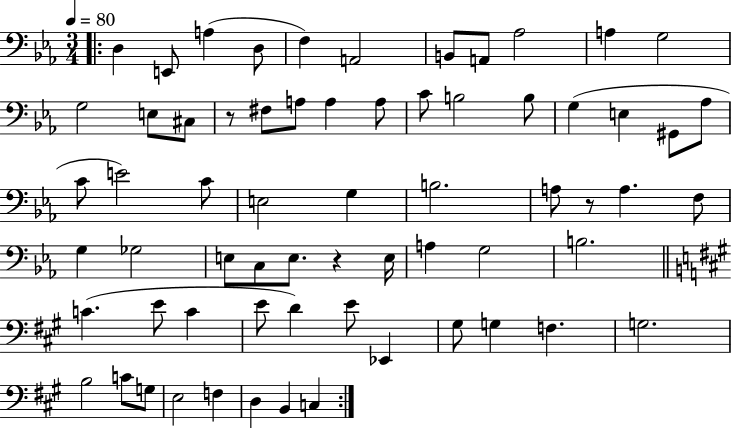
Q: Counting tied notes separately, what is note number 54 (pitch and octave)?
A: G3